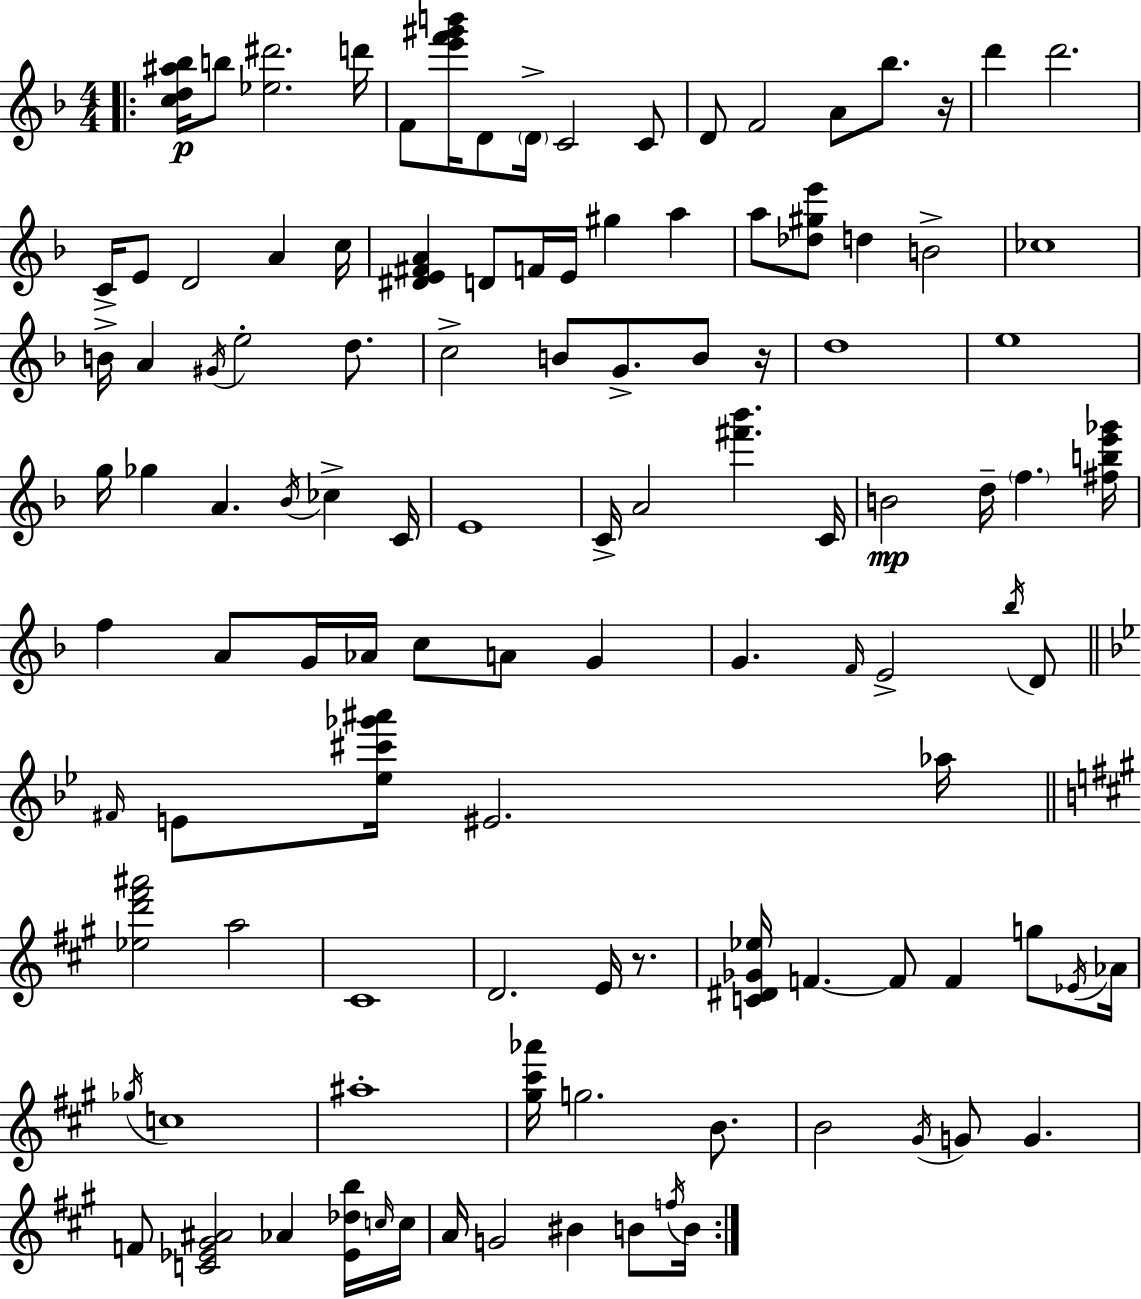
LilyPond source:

{
  \clef treble
  \numericTimeSignature
  \time 4/4
  \key f \major
  \repeat volta 2 { \bar ".|:" <c'' d'' ais'' bes''>16\p b''8 <ees'' dis'''>2. d'''16 | f'8 <e''' f''' gis''' b'''>16 d'8 \parenthesize d'16-> c'2 c'8 | d'8 f'2 a'8 bes''8. r16 | d'''4 d'''2. | \break c'16-> e'8 d'2 a'4 c''16 | <dis' e' fis' a'>4 d'8 f'16 e'16 gis''4 a''4 | a''8 <des'' gis'' e'''>8 d''4 b'2-> | ces''1 | \break b'16-> a'4 \acciaccatura { gis'16 } e''2-. d''8. | c''2-> b'8 g'8.-> b'8 r16 | d''1 | e''1 | \break g''16 ges''4 a'4. \acciaccatura { bes'16 } ces''4-> c'16 | e'1 | c'16-> a'2 <fis''' bes'''>4. c'16 | b'2\mp d''16-- \parenthesize f''4. <fis'' b'' e''' ges'''>16 | \break f''4 a'8 g'16 aes'16 c''8 a'8 g'4 | g'4. \grace { f'16 } e'2-> \acciaccatura { bes''16 } d'8 | \bar "||" \break \key bes \major \grace { fis'16 } e'8 <ees'' cis''' ges''' ais'''>16 eis'2. aes''16 | \bar "||" \break \key a \major <ees'' d''' fis''' ais'''>2 a''2 | cis'1 | d'2. e'16 r8. | <c' dis' ges' ees''>16 f'4.~ f'8 f'4 g''8 \acciaccatura { ees'16 } aes'16 | \break \acciaccatura { ges''16 } c''1 | ais''1-. | <gis'' cis''' aes'''>16 g''2. b'8. | b'2 \acciaccatura { gis'16 } g'8 g'4. | \break f'8 <c' ees' gis' ais'>2 aes'4 <ees' des'' b''>16 \grace { c''16 } c''16 | a'16 g'2 bis'4 b'8 \acciaccatura { f''16 } b'16 | }
}